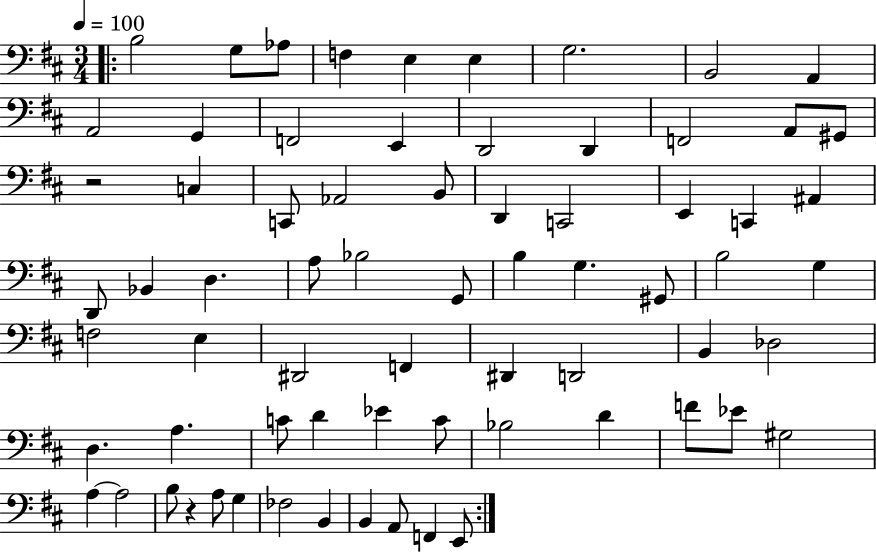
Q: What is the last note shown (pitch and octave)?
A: E2